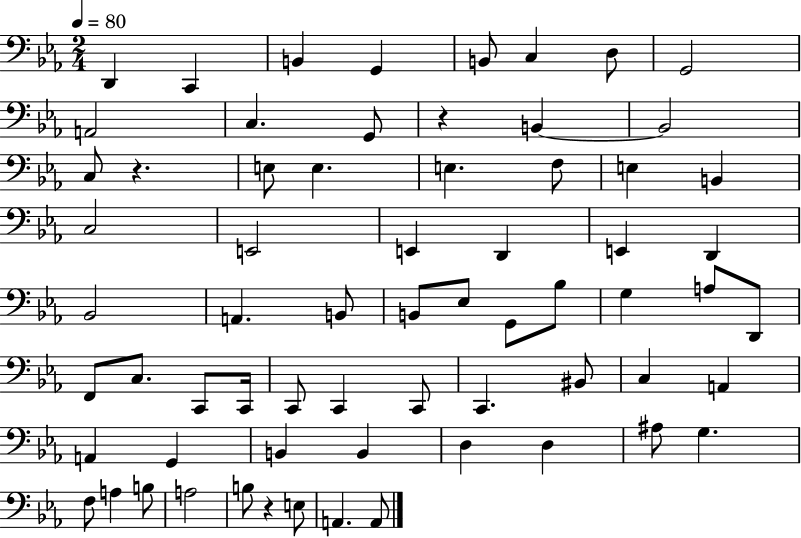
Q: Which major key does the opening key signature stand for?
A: Eb major